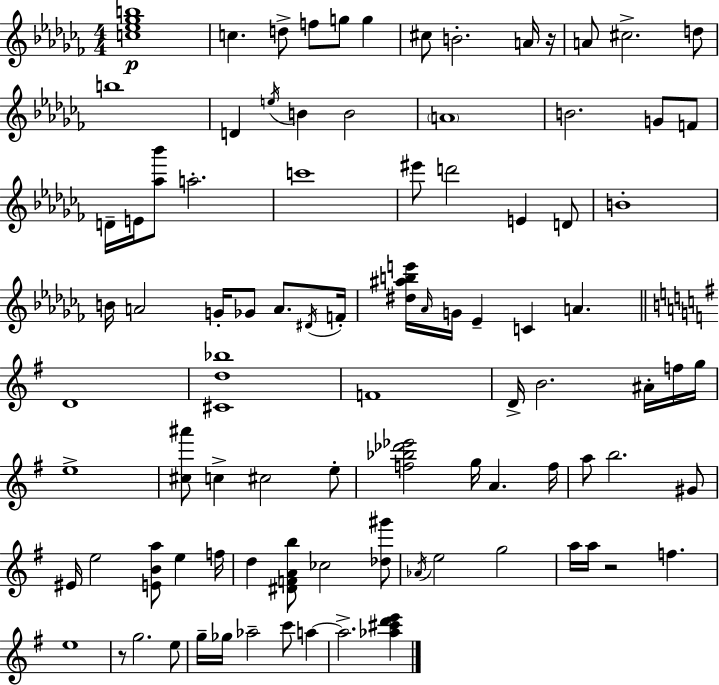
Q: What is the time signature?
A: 4/4